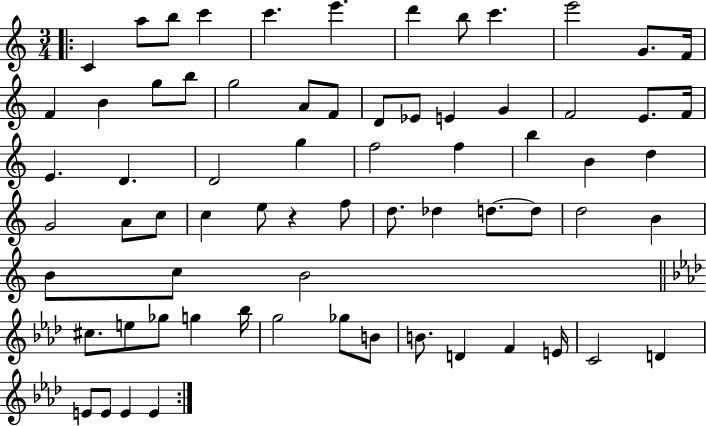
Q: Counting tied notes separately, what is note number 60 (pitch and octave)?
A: D4